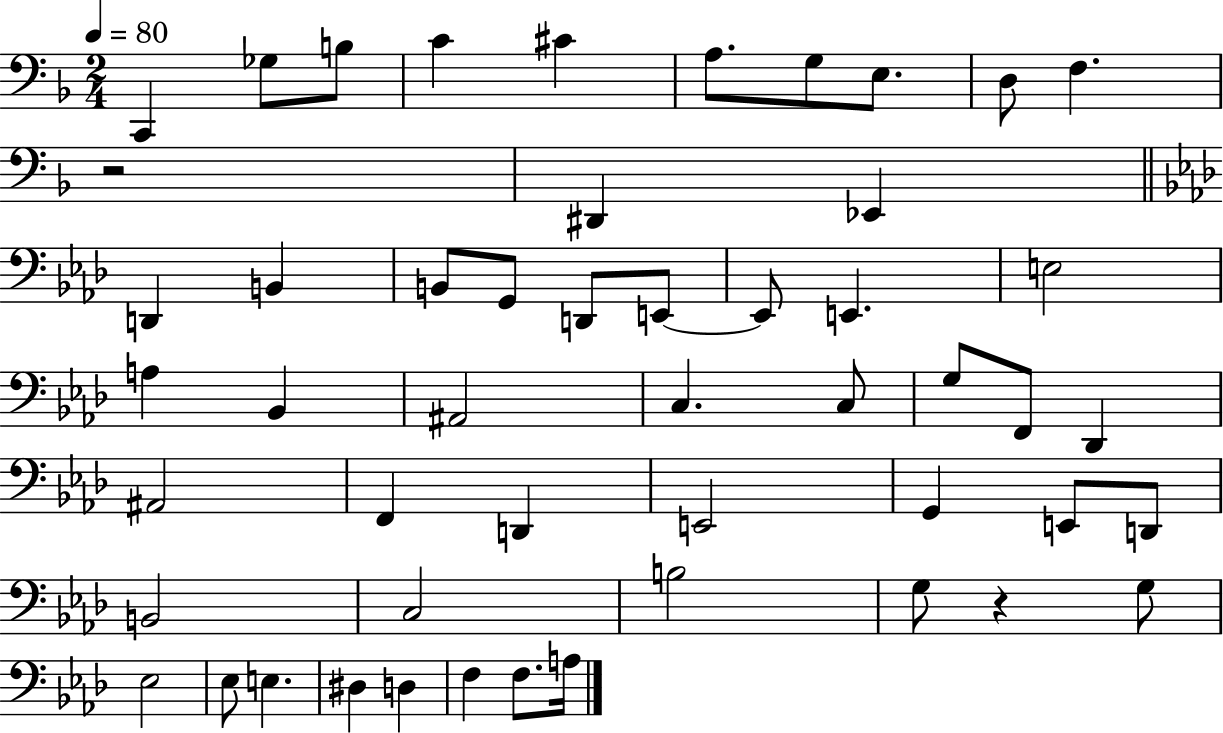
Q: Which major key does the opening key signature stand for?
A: F major